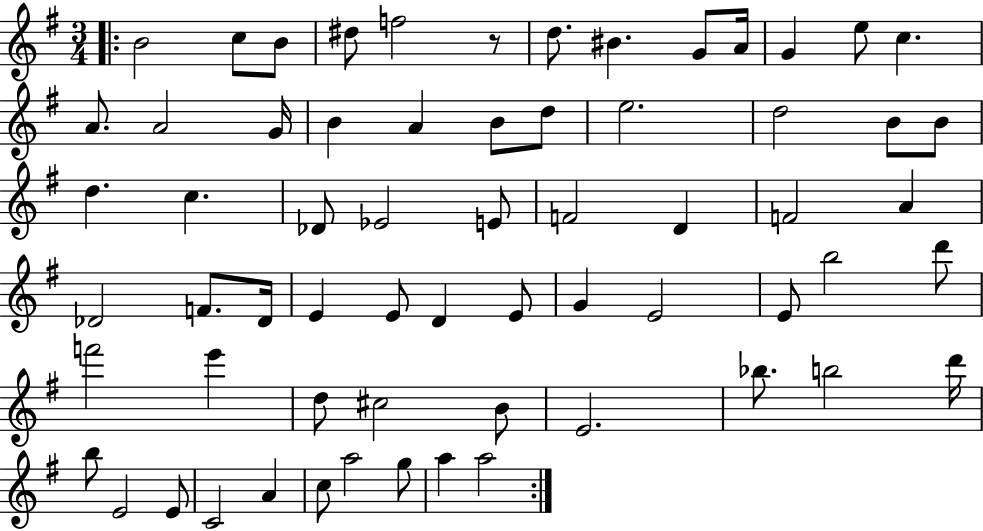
B4/h C5/e B4/e D#5/e F5/h R/e D5/e. B#4/q. G4/e A4/s G4/q E5/e C5/q. A4/e. A4/h G4/s B4/q A4/q B4/e D5/e E5/h. D5/h B4/e B4/e D5/q. C5/q. Db4/e Eb4/h E4/e F4/h D4/q F4/h A4/q Db4/h F4/e. Db4/s E4/q E4/e D4/q E4/e G4/q E4/h E4/e B5/h D6/e F6/h E6/q D5/e C#5/h B4/e E4/h. Bb5/e. B5/h D6/s B5/e E4/h E4/e C4/h A4/q C5/e A5/h G5/e A5/q A5/h